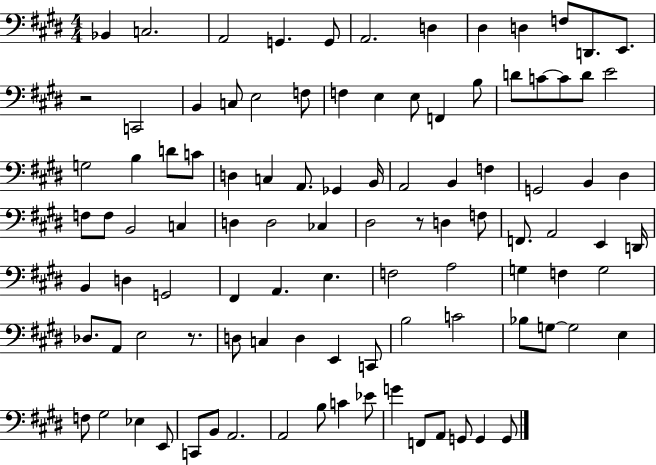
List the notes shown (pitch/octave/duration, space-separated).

Bb2/q C3/h. A2/h G2/q. G2/e A2/h. D3/q D#3/q D3/q F3/e D2/e. E2/e. R/h C2/h B2/q C3/e E3/h F3/e F3/q E3/q E3/e F2/q B3/e D4/e C4/e C4/e D4/e E4/h G3/h B3/q D4/e C4/e D3/q C3/q A2/e. Gb2/q B2/s A2/h B2/q F3/q G2/h B2/q D#3/q F3/e F3/e B2/h C3/q D3/q D3/h Cb3/q D#3/h R/e D3/q F3/e F2/e. A2/h E2/q D2/s B2/q D3/q G2/h F#2/q A2/q. E3/q. F3/h A3/h G3/q F3/q G3/h Db3/e. A2/e E3/h R/e. D3/e C3/q D3/q E2/q C2/e B3/h C4/h Bb3/e G3/e G3/h E3/q F3/e G#3/h Eb3/q E2/e C2/e B2/e A2/h. A2/h B3/e C4/q Eb4/e G4/q F2/e A2/e G2/e G2/q G2/e